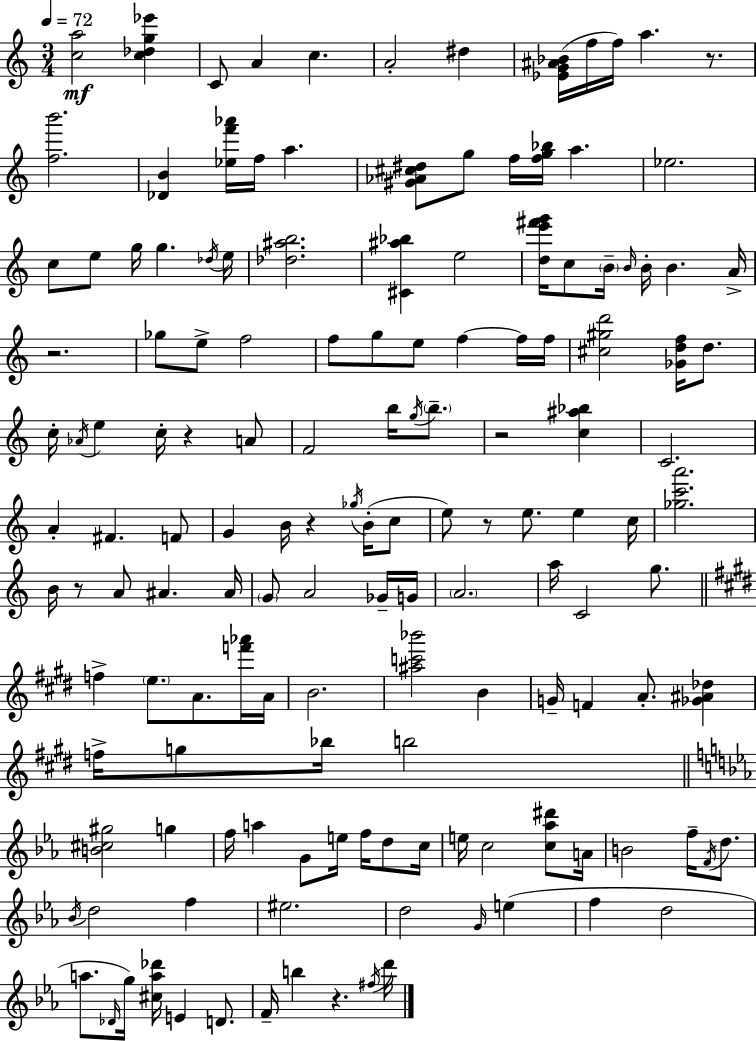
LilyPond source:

{
  \clef treble
  \numericTimeSignature
  \time 3/4
  \key c \major
  \tempo 4 = 72
  <c'' a''>2\mf <c'' des'' g'' ees'''>4 | c'8 a'4 c''4. | a'2-. dis''4 | <ees' g' ais' bes'>16( f''16 f''16) a''4. r8. | \break <f'' b'''>2. | <des' b'>4 <ees'' f''' aes'''>16 f''16 a''4. | <gis' aes' cis'' dis''>8 g''8 f''16 <f'' g'' bes''>16 a''4. | ees''2. | \break c''8 e''8 g''16 g''4. \acciaccatura { des''16 } e''16 | <des'' ais'' b''>2. | <cis' ais'' bes''>4 e''2 | <d'' e''' fis''' g'''>16 c''8 \parenthesize b'16-- \grace { b'16 } b'16-. b'4. a'16-> | \break r2. | ges''8 e''8-> f''2 | f''8 g''8 e''8 f''4~ f''16 f''16 | <cis'' gis'' d'''>2 <ges' d'' f''>16 d''8. | \break c''16-. \acciaccatura { aes'16 } e''4 c''16-. r4 a'8 | f'2 b''16 \acciaccatura { g''16 } \parenthesize b''8.-- | r2 <c'' ais'' bes''>4 | c'2. | \break a'4-. fis'4. f'8 | g'4 b'16 r4 \acciaccatura { ges''16 } b'16-.( c''8 | e''8) r8 e''8. e''4 c''16 | <ges'' c''' a'''>2. | \break b'16 r8 a'8 ais'4. ais'16 | \parenthesize g'8 a'2 ges'16-- g'16 | \parenthesize a'2. | a''16 c'2 g''8. | \break \bar "||" \break \key e \major f''4-> \parenthesize e''8. a'8. <f''' aes'''>16 a'16 | b'2. | <ais'' c''' bes'''>2 b'4 | g'16-- f'4 a'8.-. <ges' ais' des''>4 | \break f''16-> g''8 bes''16 b''2 | \bar "||" \break \key c \minor <b' cis'' gis''>2 g''4 | f''16 a''4 g'8 e''16 f''16 d''8 c''16 | e''16 c''2 <c'' aes'' dis'''>8 a'16 | b'2 f''16-- \acciaccatura { f'16 } d''8. | \break \acciaccatura { bes'16 } d''2 f''4 | eis''2. | d''2 \grace { g'16 }( e''4 | f''4 d''2 | \break a''8. \grace { des'16 }) g''16 <cis'' a'' des'''>16 e'4 d'8. | f'16-- b''4 r4. \acciaccatura { fis''16 } d'''16 | \bar "|."
}